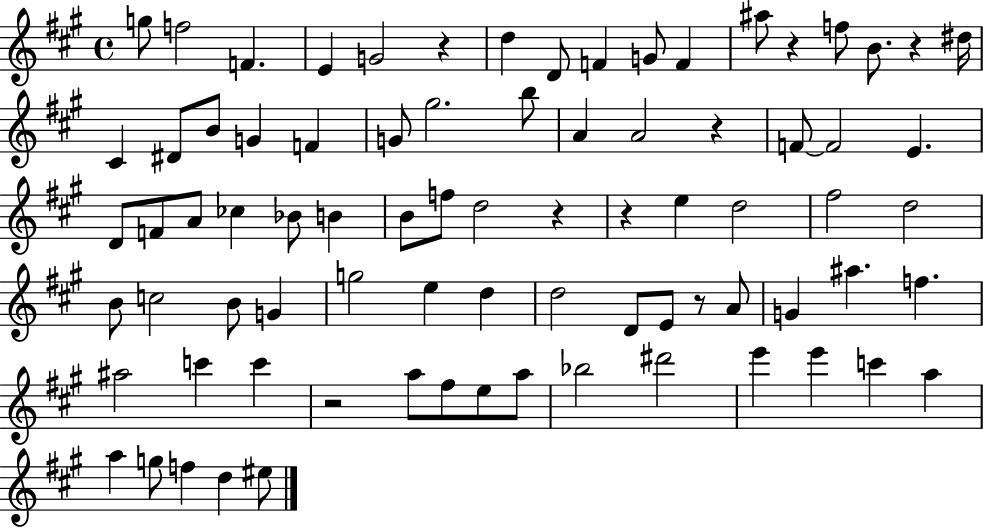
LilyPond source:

{
  \clef treble
  \time 4/4
  \defaultTimeSignature
  \key a \major
  g''8 f''2 f'4. | e'4 g'2 r4 | d''4 d'8 f'4 g'8 f'4 | ais''8 r4 f''8 b'8. r4 dis''16 | \break cis'4 dis'8 b'8 g'4 f'4 | g'8 gis''2. b''8 | a'4 a'2 r4 | f'8~ f'2 e'4. | \break d'8 f'8 a'8 ces''4 bes'8 b'4 | b'8 f''8 d''2 r4 | r4 e''4 d''2 | fis''2 d''2 | \break b'8 c''2 b'8 g'4 | g''2 e''4 d''4 | d''2 d'8 e'8 r8 a'8 | g'4 ais''4. f''4. | \break ais''2 c'''4 c'''4 | r2 a''8 fis''8 e''8 a''8 | bes''2 dis'''2 | e'''4 e'''4 c'''4 a''4 | \break a''4 g''8 f''4 d''4 eis''8 | \bar "|."
}